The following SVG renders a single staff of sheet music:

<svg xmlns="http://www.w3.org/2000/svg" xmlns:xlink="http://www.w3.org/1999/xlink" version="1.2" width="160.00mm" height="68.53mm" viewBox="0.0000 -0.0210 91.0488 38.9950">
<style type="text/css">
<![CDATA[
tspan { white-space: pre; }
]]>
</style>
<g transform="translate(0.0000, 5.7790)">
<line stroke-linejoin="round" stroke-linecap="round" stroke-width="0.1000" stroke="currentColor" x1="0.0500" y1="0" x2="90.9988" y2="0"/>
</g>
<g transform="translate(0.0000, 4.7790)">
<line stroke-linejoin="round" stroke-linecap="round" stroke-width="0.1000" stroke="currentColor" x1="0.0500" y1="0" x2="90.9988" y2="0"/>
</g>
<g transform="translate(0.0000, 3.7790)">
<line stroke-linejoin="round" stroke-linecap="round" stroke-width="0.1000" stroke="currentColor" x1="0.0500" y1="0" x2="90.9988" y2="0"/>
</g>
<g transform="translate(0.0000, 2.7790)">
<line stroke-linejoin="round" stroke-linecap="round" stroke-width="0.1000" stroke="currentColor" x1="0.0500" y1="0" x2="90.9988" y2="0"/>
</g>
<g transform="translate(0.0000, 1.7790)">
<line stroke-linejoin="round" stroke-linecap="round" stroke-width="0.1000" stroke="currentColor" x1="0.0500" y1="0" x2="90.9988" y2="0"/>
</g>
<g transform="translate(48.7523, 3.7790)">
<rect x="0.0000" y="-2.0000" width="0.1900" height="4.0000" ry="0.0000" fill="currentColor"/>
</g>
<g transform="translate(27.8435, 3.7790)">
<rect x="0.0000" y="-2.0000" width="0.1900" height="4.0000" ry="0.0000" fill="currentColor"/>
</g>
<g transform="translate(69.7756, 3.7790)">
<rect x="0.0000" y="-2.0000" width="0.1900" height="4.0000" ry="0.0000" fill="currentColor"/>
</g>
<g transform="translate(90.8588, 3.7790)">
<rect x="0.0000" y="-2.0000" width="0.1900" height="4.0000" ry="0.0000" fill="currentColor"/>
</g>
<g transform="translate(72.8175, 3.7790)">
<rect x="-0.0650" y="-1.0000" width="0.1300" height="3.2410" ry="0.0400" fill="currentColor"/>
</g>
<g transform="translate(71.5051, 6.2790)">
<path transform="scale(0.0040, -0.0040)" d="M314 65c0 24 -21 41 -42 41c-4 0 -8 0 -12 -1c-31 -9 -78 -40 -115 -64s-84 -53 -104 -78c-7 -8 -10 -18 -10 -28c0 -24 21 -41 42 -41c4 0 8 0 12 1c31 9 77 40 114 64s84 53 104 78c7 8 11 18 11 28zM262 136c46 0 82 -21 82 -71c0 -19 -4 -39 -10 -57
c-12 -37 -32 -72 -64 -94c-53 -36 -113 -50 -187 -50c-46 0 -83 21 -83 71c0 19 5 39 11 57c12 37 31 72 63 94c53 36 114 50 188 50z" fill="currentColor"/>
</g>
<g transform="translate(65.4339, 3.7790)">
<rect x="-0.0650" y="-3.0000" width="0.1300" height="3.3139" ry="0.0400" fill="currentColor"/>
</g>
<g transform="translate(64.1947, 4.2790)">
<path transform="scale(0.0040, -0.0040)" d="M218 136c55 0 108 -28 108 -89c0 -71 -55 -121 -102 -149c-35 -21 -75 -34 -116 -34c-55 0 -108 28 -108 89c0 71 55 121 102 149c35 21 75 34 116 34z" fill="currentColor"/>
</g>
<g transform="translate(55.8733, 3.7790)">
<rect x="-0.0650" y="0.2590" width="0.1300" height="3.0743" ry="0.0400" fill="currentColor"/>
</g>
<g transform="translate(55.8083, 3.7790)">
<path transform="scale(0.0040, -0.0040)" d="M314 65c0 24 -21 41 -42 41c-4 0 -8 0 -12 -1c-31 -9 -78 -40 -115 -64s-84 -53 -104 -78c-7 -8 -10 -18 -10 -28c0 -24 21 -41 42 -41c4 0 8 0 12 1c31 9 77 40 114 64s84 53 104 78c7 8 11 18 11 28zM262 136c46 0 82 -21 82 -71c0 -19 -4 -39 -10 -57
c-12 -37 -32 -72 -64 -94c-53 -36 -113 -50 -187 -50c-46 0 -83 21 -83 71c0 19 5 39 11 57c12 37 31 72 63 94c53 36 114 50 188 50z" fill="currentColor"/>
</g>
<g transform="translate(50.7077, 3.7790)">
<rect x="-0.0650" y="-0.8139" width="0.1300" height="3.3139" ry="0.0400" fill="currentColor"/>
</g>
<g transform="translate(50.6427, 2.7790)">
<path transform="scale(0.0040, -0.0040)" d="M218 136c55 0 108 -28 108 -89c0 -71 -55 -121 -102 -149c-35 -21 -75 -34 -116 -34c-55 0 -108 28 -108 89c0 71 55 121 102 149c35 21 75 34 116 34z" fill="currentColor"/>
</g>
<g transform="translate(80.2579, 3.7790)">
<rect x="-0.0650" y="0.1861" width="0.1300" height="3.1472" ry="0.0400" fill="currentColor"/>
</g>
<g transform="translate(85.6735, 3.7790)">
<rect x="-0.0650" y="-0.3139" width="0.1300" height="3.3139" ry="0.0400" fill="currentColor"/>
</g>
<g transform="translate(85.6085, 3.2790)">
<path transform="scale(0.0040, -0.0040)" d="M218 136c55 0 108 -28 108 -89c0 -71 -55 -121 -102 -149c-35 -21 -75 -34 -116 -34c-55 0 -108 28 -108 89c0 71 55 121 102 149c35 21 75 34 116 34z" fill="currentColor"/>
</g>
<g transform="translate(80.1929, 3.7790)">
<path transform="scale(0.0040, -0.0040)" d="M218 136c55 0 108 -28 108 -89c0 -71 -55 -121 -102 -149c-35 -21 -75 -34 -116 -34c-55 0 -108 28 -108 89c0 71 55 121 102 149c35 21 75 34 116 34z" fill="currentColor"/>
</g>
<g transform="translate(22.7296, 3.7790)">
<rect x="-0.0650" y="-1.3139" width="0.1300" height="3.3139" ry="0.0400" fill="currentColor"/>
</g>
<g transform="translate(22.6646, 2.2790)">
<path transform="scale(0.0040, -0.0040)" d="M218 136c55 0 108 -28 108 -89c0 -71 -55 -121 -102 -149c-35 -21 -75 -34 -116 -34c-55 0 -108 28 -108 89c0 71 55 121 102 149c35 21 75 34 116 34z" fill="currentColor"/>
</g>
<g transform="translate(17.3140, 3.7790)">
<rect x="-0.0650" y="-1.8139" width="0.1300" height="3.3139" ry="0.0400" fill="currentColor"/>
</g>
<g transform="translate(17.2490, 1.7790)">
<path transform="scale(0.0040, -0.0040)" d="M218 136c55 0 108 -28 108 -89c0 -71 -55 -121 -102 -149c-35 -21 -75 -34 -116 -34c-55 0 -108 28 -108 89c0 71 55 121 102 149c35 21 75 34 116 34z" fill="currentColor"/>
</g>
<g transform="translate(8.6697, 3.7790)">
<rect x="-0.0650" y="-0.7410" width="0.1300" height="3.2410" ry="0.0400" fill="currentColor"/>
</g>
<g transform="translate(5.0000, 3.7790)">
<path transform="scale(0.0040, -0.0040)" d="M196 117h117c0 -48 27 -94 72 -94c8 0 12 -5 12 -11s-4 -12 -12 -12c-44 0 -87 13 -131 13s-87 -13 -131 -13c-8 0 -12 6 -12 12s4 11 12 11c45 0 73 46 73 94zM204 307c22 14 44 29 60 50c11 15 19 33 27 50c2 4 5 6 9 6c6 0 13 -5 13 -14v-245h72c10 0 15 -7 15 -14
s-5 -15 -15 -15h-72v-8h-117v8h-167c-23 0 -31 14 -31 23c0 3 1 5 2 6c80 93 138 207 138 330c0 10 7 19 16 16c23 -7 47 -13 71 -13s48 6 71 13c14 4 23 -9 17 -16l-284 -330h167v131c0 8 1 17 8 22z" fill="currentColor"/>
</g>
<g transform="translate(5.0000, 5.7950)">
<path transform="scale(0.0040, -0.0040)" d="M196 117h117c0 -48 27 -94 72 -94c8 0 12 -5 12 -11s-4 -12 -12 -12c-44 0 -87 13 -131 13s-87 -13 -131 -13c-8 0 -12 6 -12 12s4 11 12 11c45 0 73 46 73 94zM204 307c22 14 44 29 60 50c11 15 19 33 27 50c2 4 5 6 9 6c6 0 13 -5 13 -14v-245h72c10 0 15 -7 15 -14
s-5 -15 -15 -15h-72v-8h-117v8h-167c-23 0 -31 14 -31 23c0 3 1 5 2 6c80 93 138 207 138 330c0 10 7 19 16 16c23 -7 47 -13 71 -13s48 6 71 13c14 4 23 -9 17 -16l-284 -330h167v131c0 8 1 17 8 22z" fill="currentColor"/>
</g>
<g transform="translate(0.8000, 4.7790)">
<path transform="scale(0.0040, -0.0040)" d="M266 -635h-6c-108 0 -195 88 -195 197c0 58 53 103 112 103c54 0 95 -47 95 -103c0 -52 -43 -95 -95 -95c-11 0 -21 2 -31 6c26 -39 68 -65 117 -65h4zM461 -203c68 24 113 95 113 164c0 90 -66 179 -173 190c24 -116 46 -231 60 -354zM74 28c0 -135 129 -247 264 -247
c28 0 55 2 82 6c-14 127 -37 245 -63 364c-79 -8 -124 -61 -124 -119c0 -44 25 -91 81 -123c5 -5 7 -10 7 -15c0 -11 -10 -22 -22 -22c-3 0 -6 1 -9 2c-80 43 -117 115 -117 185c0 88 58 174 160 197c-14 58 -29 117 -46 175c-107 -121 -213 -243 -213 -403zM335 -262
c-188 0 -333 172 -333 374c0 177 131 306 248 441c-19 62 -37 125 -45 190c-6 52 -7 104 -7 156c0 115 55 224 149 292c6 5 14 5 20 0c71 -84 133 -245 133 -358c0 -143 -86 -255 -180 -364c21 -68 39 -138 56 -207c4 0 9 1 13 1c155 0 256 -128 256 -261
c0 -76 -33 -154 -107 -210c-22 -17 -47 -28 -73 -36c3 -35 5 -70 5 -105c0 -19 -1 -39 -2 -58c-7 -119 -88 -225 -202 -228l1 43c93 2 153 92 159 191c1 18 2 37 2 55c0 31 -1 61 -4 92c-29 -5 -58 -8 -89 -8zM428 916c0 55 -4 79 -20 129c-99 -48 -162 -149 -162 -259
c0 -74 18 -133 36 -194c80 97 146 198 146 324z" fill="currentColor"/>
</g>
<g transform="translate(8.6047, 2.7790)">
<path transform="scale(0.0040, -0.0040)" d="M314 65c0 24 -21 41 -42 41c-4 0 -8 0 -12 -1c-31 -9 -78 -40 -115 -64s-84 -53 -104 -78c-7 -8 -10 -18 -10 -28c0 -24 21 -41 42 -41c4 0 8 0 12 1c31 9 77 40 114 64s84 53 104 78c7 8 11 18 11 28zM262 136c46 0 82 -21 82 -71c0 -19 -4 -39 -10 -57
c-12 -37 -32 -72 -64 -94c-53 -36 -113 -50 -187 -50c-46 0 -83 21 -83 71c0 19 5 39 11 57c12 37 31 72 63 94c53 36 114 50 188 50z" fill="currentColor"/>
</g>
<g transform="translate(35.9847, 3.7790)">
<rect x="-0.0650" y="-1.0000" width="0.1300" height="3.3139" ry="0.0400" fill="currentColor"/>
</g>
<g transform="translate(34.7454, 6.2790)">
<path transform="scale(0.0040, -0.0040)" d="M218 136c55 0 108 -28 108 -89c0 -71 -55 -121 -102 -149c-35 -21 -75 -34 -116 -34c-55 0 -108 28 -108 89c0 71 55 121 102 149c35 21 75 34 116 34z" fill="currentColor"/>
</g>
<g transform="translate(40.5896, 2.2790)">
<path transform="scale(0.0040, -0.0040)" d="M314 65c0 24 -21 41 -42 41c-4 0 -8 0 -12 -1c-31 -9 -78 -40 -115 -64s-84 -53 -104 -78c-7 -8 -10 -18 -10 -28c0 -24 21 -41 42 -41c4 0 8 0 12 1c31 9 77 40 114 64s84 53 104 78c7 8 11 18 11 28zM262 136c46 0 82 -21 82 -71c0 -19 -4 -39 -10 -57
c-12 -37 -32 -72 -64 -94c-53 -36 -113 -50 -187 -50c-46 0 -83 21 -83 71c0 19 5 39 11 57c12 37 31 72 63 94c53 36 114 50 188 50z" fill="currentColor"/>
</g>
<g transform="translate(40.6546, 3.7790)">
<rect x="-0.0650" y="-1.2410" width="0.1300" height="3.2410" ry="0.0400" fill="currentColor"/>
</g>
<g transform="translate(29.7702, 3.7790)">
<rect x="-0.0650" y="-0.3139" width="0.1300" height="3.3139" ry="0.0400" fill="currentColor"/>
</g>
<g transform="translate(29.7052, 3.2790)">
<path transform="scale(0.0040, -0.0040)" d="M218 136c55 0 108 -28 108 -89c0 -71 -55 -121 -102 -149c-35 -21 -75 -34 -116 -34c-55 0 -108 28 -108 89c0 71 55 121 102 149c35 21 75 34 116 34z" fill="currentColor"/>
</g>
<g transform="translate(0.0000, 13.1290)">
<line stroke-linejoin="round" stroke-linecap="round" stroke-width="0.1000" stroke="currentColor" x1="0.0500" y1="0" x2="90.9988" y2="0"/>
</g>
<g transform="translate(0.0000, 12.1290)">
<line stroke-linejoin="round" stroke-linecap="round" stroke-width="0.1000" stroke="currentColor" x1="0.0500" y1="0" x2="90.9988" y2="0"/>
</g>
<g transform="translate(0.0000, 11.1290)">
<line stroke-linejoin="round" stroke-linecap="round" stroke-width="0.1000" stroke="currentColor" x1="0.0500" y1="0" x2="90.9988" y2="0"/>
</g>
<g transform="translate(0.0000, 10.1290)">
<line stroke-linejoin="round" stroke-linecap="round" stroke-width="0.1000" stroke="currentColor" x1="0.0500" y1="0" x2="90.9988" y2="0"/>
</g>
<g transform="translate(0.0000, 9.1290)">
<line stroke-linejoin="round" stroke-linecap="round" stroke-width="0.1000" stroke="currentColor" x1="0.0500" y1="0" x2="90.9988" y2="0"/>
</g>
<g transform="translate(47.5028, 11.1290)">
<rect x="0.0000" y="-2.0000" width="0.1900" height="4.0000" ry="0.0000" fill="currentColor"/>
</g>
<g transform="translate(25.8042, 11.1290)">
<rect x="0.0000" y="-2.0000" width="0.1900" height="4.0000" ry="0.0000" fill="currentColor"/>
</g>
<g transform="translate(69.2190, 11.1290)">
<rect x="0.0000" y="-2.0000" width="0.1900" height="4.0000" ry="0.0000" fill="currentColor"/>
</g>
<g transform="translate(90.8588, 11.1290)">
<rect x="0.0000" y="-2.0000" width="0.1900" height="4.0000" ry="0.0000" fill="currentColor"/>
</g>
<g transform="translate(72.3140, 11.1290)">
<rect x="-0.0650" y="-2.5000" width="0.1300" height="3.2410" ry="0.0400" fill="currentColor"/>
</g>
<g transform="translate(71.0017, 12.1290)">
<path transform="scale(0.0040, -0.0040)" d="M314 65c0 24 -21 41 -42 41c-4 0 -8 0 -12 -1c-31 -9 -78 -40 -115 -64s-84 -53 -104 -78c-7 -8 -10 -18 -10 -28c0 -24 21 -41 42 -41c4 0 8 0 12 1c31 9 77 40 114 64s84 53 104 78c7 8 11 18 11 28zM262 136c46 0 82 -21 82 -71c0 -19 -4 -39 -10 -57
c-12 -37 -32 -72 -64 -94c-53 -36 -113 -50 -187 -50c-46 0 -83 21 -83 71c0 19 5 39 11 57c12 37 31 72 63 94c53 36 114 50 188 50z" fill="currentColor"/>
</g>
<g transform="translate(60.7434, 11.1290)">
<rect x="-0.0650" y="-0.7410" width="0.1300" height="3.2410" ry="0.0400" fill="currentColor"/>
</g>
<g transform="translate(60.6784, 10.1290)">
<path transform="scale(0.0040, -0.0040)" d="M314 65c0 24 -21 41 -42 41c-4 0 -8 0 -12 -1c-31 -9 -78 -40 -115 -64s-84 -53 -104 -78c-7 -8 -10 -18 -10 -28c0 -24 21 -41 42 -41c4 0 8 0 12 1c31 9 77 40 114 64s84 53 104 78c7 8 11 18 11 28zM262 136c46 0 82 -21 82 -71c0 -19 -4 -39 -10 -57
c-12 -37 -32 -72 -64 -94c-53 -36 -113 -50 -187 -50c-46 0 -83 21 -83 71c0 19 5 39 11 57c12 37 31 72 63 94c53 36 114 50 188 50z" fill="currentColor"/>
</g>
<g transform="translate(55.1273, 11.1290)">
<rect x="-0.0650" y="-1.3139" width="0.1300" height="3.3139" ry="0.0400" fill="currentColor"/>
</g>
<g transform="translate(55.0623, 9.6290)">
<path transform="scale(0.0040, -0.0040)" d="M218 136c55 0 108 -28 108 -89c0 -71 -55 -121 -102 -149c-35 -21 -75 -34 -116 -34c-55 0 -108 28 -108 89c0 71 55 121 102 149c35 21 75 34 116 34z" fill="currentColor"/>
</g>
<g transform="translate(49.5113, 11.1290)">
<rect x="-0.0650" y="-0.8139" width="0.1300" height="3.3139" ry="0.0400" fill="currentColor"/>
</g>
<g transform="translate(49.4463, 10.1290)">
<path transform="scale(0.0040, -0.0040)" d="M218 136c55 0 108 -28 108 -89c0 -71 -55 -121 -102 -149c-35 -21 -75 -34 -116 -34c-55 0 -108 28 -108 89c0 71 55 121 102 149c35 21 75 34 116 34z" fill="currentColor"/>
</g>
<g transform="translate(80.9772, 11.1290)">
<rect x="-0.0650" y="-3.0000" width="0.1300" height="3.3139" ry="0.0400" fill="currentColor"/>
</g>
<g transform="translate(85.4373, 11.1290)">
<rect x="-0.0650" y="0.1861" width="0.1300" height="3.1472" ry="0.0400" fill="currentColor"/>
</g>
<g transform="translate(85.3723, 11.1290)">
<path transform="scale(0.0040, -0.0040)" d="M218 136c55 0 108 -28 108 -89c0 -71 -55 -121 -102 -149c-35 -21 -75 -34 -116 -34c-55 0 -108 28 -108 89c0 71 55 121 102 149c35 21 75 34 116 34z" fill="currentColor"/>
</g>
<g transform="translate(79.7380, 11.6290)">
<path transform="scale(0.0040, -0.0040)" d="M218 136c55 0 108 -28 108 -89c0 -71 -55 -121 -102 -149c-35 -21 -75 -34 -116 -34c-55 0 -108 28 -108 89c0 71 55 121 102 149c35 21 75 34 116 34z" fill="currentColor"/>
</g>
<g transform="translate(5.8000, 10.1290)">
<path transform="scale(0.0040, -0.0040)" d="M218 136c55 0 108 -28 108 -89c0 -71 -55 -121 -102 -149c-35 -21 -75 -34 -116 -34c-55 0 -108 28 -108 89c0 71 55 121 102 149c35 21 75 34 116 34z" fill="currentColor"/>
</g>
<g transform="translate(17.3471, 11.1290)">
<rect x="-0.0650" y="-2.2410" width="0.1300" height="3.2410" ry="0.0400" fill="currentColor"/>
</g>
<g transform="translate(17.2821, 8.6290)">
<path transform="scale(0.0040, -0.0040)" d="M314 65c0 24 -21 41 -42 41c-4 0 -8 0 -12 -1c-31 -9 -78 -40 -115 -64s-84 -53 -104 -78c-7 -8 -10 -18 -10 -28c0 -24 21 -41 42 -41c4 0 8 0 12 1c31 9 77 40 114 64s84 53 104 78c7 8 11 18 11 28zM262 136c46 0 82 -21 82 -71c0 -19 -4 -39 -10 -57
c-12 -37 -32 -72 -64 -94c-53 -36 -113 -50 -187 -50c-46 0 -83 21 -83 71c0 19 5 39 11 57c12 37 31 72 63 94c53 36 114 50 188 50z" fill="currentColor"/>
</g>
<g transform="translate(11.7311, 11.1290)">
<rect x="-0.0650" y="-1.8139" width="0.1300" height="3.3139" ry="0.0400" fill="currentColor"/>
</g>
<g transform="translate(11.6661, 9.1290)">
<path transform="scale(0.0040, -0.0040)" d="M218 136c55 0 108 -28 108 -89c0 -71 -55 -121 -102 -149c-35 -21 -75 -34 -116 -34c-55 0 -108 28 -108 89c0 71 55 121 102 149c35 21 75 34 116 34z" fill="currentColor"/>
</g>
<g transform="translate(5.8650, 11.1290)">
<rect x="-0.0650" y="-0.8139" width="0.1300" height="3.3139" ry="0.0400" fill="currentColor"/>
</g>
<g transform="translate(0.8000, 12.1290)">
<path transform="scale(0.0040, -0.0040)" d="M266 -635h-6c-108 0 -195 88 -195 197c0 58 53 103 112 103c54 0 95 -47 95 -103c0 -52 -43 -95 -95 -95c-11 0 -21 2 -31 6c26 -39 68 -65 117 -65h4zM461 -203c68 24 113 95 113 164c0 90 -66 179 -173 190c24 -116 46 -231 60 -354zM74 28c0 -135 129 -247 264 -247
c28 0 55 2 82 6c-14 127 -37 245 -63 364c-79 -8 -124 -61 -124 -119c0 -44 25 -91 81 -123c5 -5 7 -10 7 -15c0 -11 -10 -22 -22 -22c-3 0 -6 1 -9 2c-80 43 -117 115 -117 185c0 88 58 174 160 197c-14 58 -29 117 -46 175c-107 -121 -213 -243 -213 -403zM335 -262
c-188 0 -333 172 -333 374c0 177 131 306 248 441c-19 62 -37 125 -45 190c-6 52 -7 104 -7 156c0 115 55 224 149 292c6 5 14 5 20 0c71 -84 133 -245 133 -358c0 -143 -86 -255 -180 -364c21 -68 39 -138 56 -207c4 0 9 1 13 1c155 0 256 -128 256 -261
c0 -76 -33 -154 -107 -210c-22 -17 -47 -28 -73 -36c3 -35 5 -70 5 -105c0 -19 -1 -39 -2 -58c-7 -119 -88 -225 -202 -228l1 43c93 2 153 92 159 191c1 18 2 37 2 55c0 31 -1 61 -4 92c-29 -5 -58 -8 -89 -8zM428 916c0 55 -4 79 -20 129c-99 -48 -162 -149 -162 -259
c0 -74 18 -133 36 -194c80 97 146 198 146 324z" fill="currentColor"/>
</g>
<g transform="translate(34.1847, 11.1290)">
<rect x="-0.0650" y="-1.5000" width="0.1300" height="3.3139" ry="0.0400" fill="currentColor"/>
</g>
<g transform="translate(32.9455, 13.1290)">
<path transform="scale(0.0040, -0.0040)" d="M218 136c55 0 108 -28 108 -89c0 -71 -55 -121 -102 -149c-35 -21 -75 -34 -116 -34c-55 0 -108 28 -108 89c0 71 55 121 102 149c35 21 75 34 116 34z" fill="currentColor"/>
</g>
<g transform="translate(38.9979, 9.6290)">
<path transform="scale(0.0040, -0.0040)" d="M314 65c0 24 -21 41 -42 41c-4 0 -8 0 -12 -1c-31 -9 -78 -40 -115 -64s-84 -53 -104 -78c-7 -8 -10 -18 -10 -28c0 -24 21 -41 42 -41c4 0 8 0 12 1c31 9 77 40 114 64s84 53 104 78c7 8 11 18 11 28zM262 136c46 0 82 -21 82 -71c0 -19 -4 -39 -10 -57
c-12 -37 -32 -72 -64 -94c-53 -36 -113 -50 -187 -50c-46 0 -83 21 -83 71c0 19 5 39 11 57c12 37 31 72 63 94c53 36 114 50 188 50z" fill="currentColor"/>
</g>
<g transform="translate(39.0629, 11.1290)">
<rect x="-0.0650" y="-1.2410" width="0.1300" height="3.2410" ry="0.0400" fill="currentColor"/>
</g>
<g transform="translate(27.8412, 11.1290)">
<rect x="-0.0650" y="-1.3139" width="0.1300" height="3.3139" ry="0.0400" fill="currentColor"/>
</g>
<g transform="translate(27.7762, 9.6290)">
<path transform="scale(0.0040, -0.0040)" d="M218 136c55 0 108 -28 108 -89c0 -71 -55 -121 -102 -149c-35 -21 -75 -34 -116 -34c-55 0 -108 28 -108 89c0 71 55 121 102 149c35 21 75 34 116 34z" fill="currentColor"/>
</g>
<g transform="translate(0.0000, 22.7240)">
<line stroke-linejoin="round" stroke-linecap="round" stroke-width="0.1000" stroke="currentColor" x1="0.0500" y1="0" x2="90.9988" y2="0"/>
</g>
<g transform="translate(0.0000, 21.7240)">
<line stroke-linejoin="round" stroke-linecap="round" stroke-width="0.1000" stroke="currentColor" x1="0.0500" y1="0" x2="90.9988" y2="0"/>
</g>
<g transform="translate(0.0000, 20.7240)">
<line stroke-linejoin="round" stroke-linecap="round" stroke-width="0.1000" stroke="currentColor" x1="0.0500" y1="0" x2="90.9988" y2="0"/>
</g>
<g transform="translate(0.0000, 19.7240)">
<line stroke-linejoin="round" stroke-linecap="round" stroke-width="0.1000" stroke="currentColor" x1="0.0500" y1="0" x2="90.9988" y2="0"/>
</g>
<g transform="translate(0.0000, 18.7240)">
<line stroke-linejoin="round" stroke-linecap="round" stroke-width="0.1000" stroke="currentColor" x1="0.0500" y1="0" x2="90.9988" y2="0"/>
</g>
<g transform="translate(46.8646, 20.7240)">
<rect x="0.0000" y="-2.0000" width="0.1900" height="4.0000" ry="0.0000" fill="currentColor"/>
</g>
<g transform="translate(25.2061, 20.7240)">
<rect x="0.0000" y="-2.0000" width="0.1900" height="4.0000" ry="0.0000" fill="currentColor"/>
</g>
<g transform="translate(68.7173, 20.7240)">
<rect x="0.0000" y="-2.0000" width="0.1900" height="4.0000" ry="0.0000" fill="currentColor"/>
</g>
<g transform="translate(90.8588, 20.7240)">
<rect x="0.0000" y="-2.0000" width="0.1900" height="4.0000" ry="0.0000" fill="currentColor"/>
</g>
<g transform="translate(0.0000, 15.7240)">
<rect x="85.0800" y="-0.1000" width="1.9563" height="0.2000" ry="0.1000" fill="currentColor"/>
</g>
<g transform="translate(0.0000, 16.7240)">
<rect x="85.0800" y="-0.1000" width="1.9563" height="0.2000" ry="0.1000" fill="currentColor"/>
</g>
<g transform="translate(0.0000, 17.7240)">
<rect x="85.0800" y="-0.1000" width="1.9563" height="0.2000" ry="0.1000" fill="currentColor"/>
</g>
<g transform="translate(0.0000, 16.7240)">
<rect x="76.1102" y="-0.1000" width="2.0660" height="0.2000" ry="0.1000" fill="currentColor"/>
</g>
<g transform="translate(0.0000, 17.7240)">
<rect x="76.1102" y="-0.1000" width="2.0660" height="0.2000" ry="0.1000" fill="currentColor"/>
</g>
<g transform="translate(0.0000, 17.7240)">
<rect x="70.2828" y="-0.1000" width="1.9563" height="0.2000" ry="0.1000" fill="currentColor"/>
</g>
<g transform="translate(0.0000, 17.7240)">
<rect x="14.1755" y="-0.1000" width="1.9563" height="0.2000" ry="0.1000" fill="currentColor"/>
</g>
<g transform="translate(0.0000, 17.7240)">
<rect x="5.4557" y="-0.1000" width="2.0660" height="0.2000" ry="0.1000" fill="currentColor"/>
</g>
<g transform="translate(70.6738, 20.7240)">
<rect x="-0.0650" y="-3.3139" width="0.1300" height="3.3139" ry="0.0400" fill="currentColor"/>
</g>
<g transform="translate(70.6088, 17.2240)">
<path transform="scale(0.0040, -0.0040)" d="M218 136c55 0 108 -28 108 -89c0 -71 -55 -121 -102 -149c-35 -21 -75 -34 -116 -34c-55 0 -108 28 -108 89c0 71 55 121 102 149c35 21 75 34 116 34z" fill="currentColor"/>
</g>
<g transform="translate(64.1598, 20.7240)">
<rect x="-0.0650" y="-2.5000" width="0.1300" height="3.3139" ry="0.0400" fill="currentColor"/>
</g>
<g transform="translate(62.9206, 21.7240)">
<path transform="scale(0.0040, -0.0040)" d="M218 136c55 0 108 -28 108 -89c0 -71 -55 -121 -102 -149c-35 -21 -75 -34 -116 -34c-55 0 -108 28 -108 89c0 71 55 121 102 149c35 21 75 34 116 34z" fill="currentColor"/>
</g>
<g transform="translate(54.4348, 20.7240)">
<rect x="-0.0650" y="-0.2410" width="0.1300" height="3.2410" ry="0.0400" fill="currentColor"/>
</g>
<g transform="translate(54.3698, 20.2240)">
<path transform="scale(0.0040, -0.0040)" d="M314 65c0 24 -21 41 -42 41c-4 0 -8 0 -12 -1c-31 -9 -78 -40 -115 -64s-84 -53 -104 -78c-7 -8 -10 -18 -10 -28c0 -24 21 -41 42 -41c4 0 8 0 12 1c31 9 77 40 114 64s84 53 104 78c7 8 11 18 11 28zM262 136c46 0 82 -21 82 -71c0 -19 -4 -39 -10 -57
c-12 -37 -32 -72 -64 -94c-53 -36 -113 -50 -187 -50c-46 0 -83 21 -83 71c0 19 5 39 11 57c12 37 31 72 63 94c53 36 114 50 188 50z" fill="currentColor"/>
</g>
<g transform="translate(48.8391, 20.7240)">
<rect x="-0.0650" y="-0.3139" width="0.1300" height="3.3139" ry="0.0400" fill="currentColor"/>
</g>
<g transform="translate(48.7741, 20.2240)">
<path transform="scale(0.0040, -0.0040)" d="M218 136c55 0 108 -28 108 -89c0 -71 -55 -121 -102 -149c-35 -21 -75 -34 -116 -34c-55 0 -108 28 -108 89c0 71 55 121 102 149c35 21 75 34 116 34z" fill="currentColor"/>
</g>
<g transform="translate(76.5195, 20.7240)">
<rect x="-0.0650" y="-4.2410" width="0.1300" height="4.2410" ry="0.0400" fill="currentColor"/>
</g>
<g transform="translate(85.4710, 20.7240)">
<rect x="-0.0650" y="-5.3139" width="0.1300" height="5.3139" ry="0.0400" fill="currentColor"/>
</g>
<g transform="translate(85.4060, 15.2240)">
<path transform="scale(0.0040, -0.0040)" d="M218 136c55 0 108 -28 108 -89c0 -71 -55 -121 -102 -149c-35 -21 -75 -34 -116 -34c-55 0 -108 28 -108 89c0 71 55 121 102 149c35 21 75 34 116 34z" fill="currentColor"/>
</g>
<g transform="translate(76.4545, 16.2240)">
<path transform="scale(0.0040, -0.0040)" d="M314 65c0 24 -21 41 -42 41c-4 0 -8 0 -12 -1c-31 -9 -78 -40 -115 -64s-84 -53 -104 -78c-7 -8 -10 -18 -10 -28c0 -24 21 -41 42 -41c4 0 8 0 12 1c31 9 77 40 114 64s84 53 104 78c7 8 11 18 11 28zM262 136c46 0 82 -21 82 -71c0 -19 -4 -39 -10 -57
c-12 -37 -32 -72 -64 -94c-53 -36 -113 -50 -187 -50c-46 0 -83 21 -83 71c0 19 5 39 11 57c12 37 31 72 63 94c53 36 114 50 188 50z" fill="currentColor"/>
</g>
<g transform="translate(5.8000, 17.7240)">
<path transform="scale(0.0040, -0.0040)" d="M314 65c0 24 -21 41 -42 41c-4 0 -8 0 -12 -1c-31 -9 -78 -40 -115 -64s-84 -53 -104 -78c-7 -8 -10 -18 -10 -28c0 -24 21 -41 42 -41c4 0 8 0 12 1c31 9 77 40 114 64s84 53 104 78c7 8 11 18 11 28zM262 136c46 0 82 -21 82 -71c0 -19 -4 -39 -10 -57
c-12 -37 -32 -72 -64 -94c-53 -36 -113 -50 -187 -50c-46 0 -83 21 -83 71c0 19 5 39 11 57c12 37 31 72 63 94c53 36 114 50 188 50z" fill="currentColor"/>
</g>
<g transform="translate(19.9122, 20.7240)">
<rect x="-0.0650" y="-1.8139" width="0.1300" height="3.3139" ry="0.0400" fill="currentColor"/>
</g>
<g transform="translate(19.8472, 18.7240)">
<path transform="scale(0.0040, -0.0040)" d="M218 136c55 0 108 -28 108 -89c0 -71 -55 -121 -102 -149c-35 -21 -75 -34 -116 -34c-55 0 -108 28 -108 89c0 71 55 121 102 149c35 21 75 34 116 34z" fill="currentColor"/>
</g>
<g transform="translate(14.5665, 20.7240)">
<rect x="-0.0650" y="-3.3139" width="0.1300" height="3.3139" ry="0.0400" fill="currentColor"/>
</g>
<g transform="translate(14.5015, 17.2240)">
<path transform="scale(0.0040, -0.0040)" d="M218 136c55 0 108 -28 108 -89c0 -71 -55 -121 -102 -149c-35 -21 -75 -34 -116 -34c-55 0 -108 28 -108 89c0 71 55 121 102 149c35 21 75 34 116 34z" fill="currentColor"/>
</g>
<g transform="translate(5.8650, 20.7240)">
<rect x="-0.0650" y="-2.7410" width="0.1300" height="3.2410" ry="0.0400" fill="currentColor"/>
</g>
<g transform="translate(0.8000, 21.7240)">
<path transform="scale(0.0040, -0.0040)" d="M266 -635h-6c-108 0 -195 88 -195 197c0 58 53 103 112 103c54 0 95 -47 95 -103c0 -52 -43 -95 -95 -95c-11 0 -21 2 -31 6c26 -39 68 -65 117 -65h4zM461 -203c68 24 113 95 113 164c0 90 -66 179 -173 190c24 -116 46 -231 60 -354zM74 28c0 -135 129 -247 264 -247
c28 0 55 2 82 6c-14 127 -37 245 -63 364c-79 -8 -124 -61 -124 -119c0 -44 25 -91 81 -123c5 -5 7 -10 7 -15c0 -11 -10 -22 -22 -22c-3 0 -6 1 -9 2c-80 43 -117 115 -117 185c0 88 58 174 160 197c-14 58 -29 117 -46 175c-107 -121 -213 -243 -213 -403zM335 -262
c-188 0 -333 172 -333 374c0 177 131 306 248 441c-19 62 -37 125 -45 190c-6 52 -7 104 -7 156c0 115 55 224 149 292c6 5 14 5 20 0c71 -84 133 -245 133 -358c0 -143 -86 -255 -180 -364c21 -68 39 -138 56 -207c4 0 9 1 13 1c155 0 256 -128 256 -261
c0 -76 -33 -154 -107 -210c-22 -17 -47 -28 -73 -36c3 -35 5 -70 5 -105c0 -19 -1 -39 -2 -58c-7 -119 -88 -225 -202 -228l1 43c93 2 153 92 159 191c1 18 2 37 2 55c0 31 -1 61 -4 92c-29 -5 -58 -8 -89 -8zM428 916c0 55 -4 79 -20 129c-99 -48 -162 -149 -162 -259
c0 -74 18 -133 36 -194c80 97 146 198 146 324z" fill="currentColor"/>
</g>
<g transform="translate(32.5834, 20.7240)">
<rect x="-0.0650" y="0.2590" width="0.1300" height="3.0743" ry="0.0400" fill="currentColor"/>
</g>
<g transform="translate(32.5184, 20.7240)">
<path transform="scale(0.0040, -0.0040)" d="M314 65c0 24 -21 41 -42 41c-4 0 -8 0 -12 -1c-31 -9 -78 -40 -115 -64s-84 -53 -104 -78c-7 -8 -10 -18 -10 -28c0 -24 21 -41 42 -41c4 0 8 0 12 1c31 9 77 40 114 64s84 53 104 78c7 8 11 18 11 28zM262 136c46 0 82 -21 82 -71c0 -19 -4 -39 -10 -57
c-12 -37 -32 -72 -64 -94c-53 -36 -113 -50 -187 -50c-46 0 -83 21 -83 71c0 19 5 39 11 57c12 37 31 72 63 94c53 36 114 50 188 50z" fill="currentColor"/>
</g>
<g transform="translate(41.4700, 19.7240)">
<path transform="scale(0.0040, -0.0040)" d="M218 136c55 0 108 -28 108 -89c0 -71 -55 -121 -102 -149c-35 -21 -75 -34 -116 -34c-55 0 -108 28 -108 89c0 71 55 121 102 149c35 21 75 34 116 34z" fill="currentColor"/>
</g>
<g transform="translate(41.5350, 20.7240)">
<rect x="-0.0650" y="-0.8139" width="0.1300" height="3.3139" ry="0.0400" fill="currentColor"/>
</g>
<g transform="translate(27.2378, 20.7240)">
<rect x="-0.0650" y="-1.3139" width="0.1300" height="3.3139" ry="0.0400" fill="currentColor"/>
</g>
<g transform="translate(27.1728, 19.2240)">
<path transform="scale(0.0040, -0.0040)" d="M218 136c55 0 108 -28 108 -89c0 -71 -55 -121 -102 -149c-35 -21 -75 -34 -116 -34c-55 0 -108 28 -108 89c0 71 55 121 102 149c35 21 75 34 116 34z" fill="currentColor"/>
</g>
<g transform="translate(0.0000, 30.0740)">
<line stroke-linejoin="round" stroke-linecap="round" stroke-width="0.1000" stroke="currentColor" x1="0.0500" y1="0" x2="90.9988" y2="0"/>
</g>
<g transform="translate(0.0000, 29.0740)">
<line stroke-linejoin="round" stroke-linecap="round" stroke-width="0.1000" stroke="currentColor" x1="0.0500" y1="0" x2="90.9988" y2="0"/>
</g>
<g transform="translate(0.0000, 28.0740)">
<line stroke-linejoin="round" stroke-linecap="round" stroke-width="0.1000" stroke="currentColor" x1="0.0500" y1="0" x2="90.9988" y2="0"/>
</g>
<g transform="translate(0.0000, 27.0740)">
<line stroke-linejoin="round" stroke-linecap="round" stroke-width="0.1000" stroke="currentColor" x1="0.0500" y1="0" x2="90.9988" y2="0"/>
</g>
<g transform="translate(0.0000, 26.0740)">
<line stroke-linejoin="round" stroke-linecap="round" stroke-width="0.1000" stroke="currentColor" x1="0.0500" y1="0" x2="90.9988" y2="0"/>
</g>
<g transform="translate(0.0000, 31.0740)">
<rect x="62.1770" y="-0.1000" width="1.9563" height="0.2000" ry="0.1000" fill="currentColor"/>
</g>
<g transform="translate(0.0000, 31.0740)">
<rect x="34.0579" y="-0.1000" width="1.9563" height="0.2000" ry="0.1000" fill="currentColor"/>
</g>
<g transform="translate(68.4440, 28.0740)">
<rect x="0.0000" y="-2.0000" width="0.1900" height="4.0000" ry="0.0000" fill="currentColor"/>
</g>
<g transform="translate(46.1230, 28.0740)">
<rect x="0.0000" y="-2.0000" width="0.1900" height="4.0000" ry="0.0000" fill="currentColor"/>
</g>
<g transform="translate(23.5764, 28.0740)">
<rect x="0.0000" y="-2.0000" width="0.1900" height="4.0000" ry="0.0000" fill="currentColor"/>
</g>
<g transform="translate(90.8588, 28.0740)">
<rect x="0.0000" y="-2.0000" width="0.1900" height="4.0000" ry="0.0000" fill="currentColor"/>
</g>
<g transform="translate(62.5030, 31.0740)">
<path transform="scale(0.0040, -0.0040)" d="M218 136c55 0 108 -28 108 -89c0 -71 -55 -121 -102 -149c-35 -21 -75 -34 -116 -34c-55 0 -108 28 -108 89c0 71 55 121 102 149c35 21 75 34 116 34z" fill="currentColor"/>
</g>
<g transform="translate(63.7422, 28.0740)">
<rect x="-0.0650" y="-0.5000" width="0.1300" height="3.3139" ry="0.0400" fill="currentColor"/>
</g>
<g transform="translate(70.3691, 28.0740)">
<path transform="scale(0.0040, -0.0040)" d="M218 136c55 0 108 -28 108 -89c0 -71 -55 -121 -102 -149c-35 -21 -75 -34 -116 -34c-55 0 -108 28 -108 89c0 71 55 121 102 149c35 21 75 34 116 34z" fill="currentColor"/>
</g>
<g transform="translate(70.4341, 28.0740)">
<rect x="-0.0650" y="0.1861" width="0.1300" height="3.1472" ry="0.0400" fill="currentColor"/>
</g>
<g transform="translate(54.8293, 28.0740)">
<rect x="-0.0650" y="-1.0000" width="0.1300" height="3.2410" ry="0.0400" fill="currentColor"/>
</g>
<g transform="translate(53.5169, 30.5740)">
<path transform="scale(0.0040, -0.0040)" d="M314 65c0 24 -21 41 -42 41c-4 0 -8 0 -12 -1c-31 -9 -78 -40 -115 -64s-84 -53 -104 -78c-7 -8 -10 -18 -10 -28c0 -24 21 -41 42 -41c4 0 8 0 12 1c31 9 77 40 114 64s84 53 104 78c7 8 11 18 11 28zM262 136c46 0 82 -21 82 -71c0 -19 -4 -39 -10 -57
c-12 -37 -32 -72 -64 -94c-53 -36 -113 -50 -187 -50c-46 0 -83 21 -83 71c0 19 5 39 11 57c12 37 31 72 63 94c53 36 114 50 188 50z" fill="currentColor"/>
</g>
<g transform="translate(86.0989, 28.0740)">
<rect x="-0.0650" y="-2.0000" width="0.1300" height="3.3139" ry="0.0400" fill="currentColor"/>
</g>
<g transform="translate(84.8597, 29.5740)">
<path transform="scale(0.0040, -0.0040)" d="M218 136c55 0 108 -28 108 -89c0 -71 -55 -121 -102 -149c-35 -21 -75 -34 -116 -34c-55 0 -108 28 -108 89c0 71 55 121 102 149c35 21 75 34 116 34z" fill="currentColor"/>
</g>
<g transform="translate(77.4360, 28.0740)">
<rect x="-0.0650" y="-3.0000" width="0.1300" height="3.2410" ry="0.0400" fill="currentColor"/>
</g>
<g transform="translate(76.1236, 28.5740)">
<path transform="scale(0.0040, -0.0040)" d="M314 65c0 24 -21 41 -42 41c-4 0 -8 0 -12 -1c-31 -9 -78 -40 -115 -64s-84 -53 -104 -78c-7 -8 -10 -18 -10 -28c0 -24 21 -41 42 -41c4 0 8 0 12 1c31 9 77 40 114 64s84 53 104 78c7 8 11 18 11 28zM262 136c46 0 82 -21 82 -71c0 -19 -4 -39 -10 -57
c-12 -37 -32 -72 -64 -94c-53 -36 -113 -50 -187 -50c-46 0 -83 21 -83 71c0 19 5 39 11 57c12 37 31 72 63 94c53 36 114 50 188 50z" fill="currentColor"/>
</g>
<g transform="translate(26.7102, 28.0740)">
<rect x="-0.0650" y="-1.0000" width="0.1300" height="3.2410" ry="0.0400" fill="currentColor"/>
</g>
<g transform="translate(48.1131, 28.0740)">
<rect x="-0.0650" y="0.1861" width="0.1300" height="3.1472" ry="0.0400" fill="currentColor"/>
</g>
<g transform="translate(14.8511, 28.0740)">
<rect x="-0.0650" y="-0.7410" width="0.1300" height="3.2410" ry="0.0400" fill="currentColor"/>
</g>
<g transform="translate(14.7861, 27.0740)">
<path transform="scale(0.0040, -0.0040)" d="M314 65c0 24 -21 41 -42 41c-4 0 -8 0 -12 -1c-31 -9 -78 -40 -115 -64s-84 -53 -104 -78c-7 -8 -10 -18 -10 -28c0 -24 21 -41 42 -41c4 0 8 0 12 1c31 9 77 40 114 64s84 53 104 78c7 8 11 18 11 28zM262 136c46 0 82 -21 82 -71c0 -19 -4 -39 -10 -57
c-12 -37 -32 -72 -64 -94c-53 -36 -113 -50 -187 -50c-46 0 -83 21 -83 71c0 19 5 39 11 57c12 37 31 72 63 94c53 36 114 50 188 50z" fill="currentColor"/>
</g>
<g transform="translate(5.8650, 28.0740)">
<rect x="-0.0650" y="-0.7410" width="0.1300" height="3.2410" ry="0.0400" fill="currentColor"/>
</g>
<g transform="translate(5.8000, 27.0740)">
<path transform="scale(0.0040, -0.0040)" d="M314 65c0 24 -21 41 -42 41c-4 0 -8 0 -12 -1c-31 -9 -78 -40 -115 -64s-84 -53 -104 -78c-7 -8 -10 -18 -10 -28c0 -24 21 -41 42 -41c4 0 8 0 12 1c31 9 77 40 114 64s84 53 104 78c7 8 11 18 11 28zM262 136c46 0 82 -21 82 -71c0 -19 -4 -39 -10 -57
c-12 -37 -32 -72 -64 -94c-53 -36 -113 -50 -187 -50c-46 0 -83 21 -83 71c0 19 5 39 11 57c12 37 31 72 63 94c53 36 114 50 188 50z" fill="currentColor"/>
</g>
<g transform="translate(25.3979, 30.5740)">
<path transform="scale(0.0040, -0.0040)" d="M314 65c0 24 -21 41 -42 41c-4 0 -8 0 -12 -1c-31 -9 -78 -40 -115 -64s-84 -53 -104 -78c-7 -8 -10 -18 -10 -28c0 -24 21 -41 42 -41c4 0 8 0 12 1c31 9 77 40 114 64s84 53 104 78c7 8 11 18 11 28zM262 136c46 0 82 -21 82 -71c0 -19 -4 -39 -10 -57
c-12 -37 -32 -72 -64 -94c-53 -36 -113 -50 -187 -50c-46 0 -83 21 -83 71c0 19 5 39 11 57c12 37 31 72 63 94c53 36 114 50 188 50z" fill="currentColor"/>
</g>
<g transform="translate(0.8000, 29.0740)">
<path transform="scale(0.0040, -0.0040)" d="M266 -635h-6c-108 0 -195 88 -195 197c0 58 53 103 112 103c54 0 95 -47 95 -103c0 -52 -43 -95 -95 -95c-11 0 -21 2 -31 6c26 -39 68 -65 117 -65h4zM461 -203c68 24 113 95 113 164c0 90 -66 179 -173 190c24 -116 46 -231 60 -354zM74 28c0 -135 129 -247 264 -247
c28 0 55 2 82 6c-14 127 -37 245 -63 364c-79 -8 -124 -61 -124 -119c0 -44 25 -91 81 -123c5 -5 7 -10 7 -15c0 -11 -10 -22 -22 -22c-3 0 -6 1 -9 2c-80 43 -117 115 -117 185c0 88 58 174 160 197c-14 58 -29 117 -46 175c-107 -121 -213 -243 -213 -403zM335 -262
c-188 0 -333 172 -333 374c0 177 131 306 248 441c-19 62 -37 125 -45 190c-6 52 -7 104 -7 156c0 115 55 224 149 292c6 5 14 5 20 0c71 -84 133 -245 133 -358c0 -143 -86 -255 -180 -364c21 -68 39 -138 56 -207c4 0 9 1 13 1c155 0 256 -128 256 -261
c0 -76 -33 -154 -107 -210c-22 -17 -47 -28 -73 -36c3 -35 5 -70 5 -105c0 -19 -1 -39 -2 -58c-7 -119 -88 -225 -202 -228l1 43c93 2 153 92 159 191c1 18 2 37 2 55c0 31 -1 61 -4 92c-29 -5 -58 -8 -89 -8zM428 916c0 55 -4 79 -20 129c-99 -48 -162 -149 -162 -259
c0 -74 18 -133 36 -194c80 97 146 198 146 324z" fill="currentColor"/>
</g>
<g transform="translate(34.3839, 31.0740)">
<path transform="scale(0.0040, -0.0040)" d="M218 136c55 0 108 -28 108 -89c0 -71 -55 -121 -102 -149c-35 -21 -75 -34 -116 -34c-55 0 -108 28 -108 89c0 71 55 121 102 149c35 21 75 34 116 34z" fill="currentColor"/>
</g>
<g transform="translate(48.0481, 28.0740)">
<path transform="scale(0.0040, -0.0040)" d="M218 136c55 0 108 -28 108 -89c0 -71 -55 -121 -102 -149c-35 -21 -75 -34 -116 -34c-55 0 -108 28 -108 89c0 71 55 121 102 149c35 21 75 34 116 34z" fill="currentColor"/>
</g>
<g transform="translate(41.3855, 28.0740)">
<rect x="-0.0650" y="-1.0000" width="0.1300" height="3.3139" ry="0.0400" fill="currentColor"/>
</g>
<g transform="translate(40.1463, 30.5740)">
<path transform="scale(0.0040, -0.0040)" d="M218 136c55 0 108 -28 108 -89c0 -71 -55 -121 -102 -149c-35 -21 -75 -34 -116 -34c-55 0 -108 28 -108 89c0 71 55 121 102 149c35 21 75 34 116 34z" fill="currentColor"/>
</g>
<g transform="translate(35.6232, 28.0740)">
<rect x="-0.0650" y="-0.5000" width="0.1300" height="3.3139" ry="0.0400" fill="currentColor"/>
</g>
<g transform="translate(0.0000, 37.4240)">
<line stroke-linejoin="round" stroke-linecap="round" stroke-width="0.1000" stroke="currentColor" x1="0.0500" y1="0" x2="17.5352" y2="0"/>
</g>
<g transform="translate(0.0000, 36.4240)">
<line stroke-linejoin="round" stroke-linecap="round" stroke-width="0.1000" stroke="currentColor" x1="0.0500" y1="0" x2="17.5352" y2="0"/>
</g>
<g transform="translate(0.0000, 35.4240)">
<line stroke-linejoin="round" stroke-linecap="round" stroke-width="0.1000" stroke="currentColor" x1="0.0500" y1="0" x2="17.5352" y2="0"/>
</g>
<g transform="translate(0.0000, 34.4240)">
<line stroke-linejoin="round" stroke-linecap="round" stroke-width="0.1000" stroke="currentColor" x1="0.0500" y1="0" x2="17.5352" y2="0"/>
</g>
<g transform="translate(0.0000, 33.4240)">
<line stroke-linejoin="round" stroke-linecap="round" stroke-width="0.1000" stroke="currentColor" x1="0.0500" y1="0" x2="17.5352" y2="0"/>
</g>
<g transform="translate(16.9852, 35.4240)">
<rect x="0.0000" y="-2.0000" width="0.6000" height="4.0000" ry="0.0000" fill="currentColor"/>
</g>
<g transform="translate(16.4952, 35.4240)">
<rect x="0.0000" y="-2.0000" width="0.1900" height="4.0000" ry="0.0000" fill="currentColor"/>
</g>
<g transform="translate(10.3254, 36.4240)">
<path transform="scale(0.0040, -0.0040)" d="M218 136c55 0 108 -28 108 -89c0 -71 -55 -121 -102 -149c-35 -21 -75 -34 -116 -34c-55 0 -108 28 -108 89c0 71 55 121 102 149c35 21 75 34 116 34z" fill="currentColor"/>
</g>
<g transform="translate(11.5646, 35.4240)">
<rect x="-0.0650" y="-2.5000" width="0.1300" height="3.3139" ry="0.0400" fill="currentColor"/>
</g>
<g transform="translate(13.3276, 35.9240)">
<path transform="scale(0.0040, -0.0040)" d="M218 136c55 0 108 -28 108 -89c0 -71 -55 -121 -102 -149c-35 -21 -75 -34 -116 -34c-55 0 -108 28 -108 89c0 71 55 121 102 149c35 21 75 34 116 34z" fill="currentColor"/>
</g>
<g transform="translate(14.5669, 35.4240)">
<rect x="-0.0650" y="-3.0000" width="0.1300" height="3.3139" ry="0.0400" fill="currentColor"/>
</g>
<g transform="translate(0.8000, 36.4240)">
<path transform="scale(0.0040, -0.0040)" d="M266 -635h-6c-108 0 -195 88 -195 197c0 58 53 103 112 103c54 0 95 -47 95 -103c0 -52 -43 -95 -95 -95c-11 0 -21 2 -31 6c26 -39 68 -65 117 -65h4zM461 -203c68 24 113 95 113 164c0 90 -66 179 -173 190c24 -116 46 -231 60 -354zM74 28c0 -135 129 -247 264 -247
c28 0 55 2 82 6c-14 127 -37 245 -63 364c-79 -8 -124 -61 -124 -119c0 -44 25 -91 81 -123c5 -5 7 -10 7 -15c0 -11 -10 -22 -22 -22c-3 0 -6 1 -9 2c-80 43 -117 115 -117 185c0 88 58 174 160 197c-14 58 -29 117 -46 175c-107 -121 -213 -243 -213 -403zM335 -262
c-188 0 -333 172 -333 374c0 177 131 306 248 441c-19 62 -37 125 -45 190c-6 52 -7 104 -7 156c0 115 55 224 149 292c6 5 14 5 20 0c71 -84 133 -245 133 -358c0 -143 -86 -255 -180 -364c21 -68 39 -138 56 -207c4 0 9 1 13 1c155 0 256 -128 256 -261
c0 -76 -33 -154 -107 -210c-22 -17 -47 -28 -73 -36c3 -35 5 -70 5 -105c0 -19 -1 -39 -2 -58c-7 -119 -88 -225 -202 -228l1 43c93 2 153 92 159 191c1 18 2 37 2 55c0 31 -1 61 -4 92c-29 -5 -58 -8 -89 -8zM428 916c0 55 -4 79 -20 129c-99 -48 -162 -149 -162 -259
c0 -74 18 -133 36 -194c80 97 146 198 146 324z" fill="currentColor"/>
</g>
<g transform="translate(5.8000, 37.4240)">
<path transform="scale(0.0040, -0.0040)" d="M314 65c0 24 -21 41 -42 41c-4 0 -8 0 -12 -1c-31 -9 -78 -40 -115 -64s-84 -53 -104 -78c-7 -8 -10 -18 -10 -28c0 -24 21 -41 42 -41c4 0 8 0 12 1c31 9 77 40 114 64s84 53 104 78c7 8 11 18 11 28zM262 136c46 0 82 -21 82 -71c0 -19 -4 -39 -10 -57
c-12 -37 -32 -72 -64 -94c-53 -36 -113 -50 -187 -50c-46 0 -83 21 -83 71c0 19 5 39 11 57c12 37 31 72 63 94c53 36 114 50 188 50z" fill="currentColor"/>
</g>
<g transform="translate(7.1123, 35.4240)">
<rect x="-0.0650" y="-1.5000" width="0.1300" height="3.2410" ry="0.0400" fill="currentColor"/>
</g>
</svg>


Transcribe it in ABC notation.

X:1
T:
M:4/4
L:1/8
K:C
d4 f2 e2 | c2 D2 e4 | d2 B4 A2 | D4 B2 c2 |
d2 f2 g4 | e2 E2 e4 | d2 e2 d4 | G4 A2 B2 |
a4 b2 f2 | e2 B4 d2 | c2 c4 G2 | b2 d'4 f'2 |
d4 d4 | D4 C2 D2 | B2 D4 C2 | B2 A4 F2 |
E4 G2 A2 |]